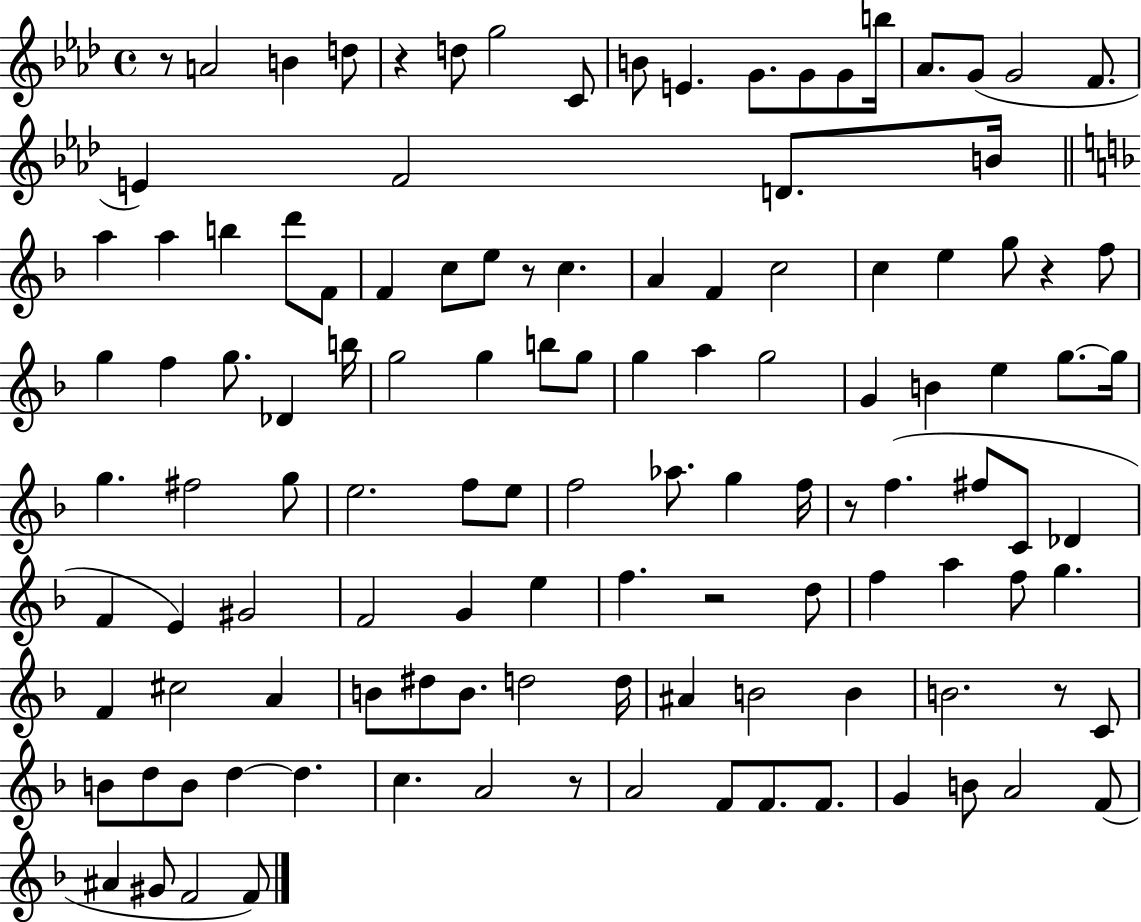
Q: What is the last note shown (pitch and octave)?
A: F4